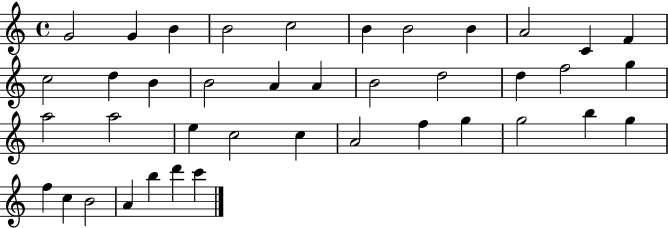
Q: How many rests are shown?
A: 0